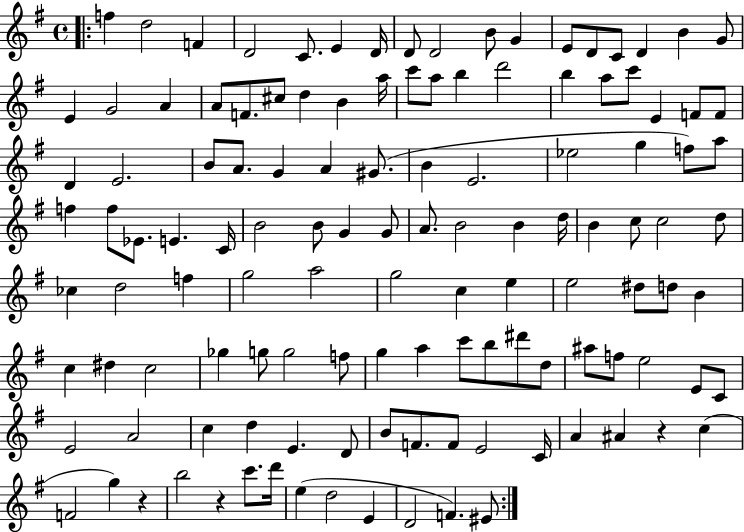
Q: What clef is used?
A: treble